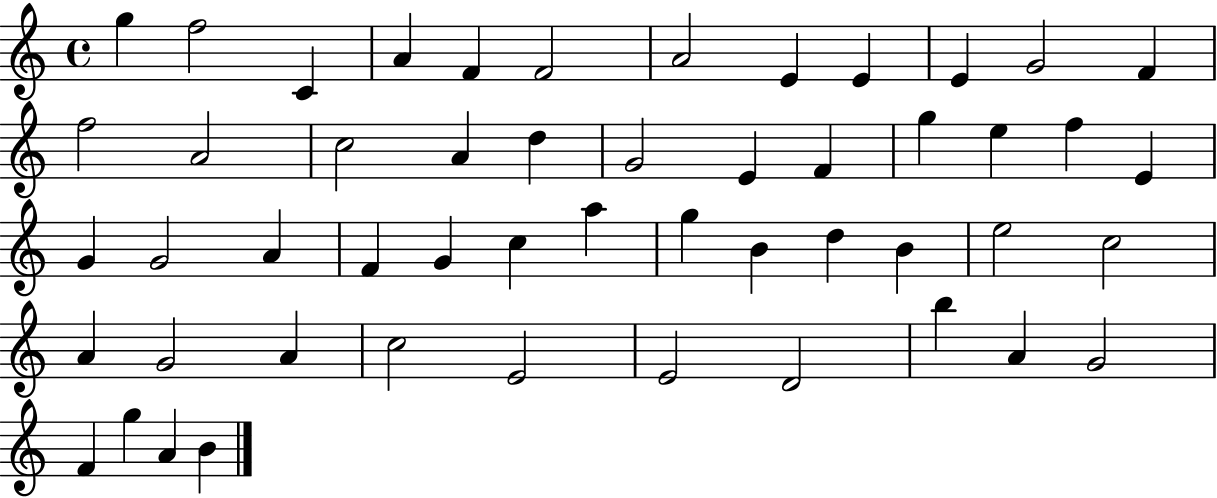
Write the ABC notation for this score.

X:1
T:
M:C
L:1/8
K:C
g2 f4 C2 | A2 F2 F4 | A4 E2 E2 | E2 G4 F2 |
f4 A4 | c4 A2 d2 | G4 E2 F2 | g2 e2 f2 E2 |
G2 G4 A2 | F2 G2 c2 a2 | g2 B2 d2 B2 | e4 c4 |
A2 G4 A2 | c4 E4 | E4 D4 | b2 A2 G4 |
F2 g2 A2 B2 |]